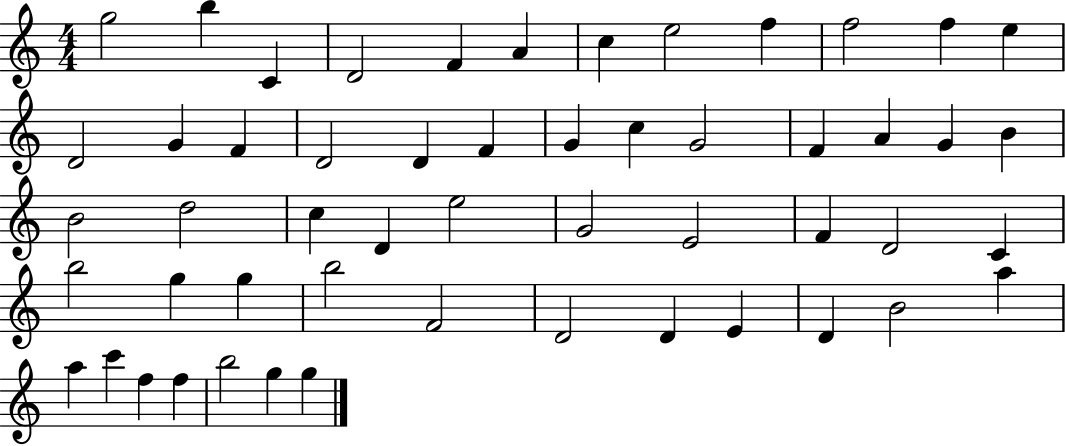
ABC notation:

X:1
T:
M:4/4
L:1/8
K:C
g4 b2 C2 | D4 F2 A2 | c2 e4 f2 | f4 f2 e2 |
D4 G2 F2 | D4 D2 F2 | G2 c2 G4 | F2 A2 G2 B2 |
B4 d4 | c2 D2 e4 | G4 E4 | F2 D4 C2 |
b4 g2 g2 | b4 F4 | D4 D2 E2 | D2 B4 a2 |
a2 c'2 f2 f2 | b4 g2 g2 |]